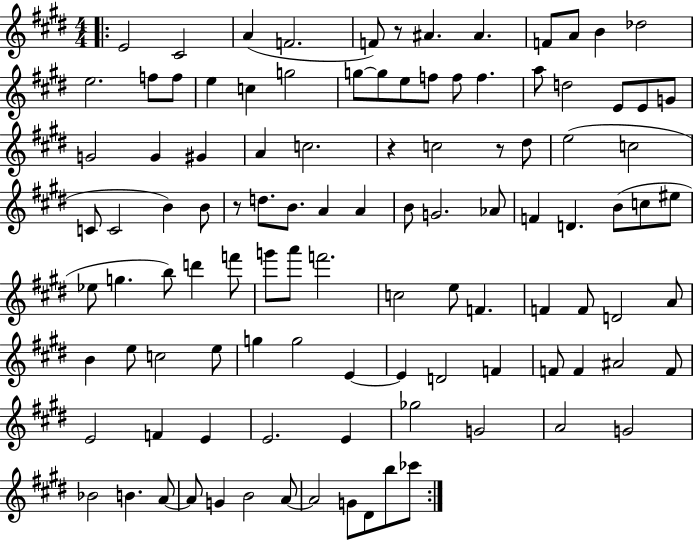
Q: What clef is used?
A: treble